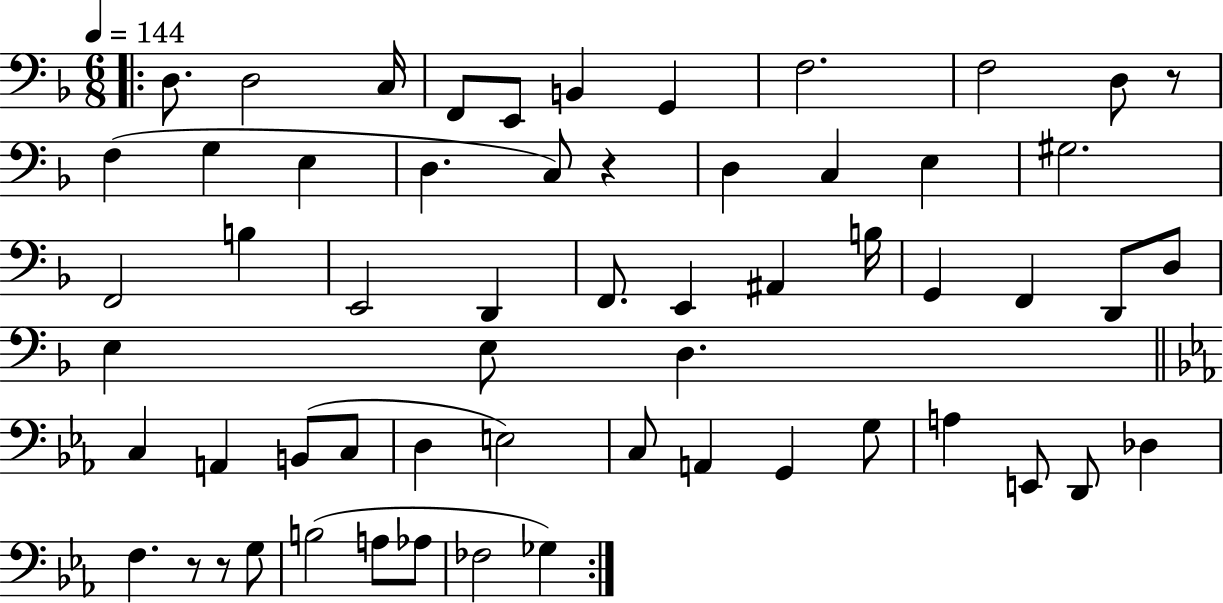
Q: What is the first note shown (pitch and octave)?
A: D3